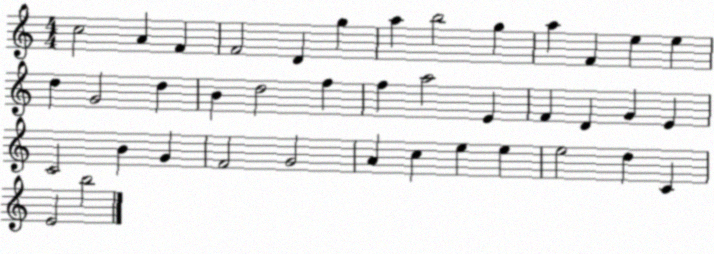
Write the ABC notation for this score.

X:1
T:
M:4/4
L:1/8
K:C
c4 A2 F2 | F4 D2 g2 | a2 b4 g2 | a2 F2 e2 e2 |
d2 G4 d2 | B2 d4 f2 | f2 a4 E2 | F2 D2 G2 E2 |
C4 B2 G2 | F4 G4 | A2 c2 e2 e2 | e4 d2 C2 |
E4 b4 |]